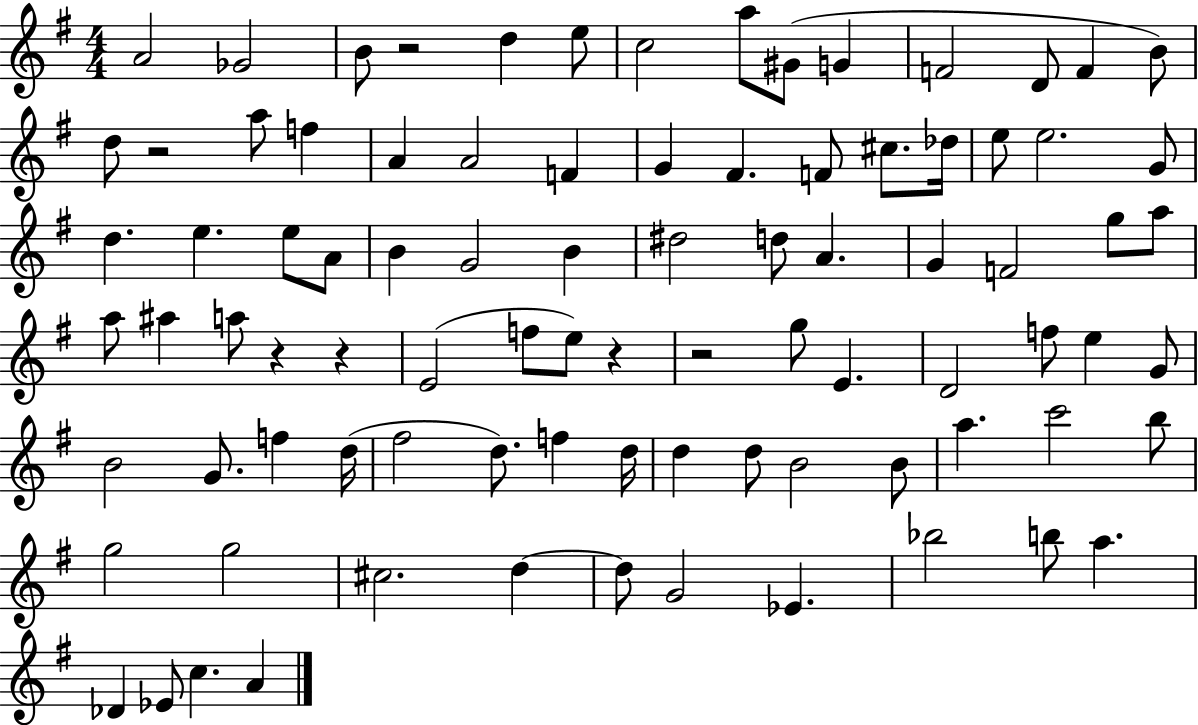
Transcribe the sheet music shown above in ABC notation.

X:1
T:
M:4/4
L:1/8
K:G
A4 _G4 | B z4 d2 e | c4 a (^G =G2 | =F4 D =F2 B) |
d z4 a =f2 | A2 A4 =F2 | G2 F3 =F ^c3/2 _d/2 | e e6 G |
d3 e3 e A | B2 G4 B2 | ^d4 =d A3 | G2 =F4 g a |
a ^a2 =a z2 z2 | (E4 =f e) z2 | z4 g E3 | D4 =f e2 G |
B4 G3/2 =f2 (d/2 | f4 d3/2) =f2 d/2 | d2 d B4 B | a3 c'4 b |
g4 g4 | ^c6 d2- | d G4 _E3 | _b4 =b a3 |
_D2 _E c3 A2 |]